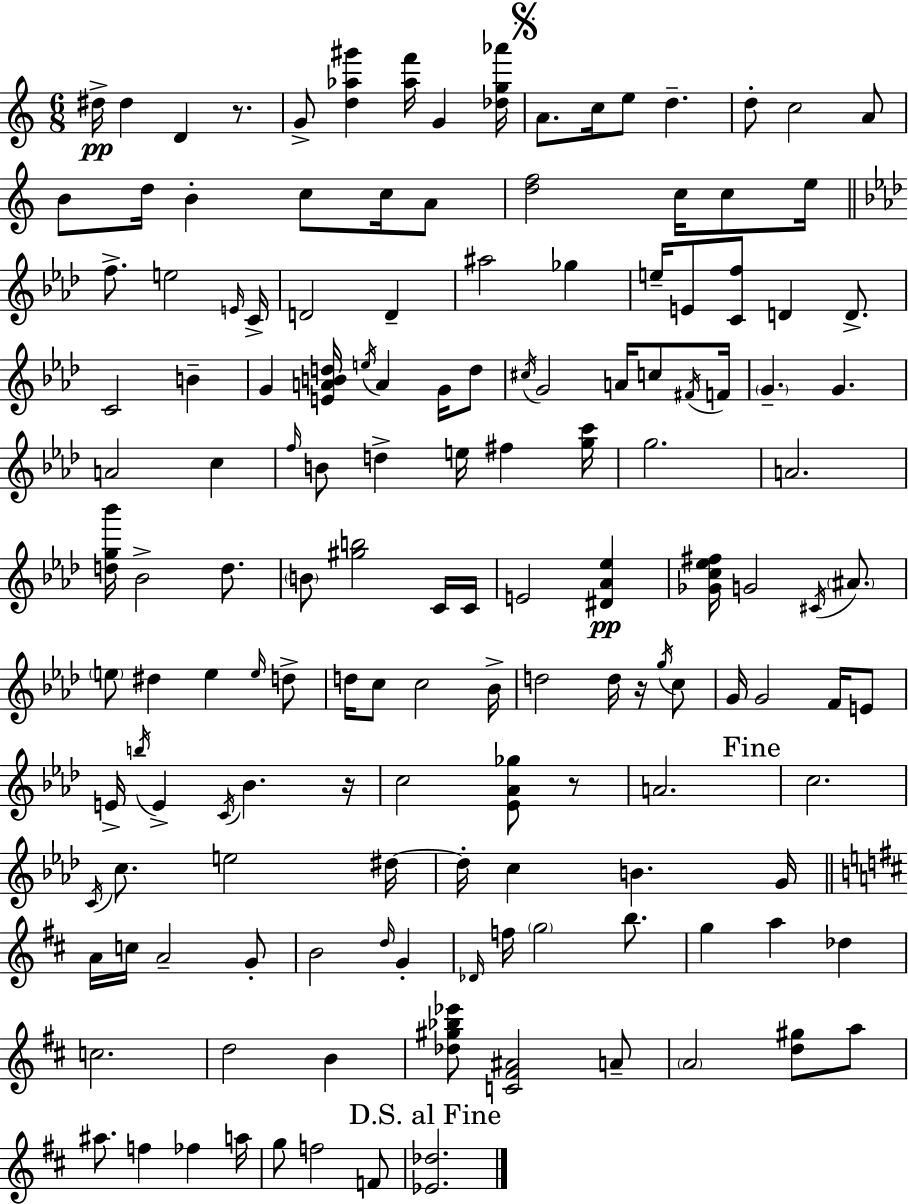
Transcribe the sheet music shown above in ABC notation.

X:1
T:
M:6/8
L:1/8
K:Am
!pp!!accent!^d/2 ^d2 =D2 z3/2 | !accent!G [d_a^g']2 [_af']/2 =G2 [_d=g_a']/2 !segno!| A3/2 c/2 e !tenuto!d3 | .d c4 A |
B d/2 .B2 c c/2 A | [df]4 c/2 c e/2 ||
K:Fm
!accent!f3/2 =e4 {=E/2} !accent!C/2 | =D4 !tenuto!=D2 | ^a4 _g2 | !tenuto!=e/2 =E [Cf] =D2 !accent!=D3/2 |
C4 !tenuto!=B2 | G2 [=E=A=B=d]/2 {/=e/2} =A2 G/2 =d | {/^c/2} G4 =A/2 =c {/^F/2} =F/2 | !tenuto!G3 G3 |
=A4 c2 | {f/2} =B !accent!=d2 =e/2 ^f2 [gc']/2 | g6 | =A6 |
[=dgb']/2 !accent!B4 =d3/2 | =B [^g=b]4 C/2 C/2 | =E4 !pp![^DA_e]2 | [_Gce^f]/2 =G4 {/^C/2} ^A3/2 |
=e ^d2 =e2 {=e/2} !accent!=d | =d/2 c c4 !accent!B/2 | =d4 =d/2 z/2 {/g/2} c | G/2 G4 F/2 =E |
!accent!=E/2 {/=b/2} !accent!=E2 {/C/2} _B3 z/2 | c4 [EA_g] z | =A6 "^Fine"| c6 |
{/C/2} c3/2 =e4 ^d/2- | .^d/2 c2 =B3 G/2 ||
K:D
A/2 =c/2 !tenuto!A4 .G | B4 {d/2} .G2 | {_D/2} =f/2 g4 b3/2 | g2 a2 _d2 |
=c6 | d4 B2 | [_d^g_b_e'] [=CF^A]4 !tenuto!=A | A4 [d^g] a |
^a3/2 =f2 _f2 =a/2 | g =f4 =F | [_E_d]6 "^D.S. al Fine"|]